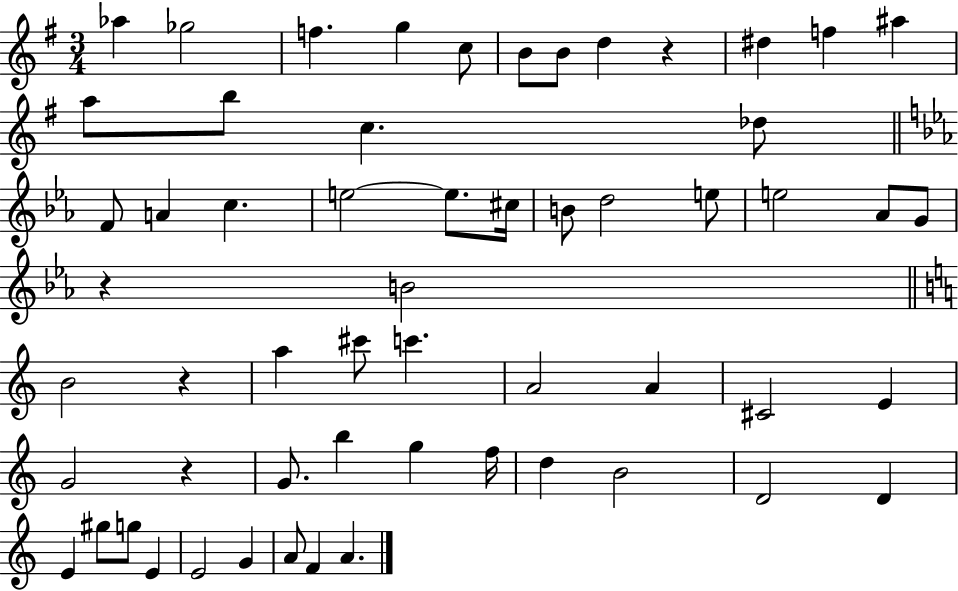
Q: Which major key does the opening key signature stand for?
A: G major